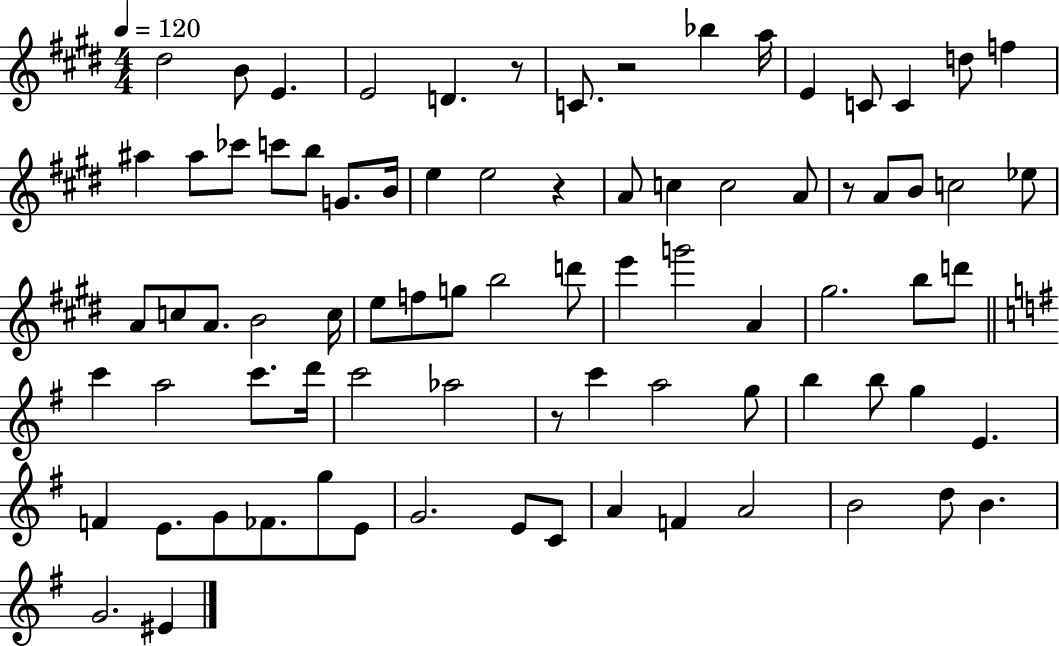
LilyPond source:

{
  \clef treble
  \numericTimeSignature
  \time 4/4
  \key e \major
  \tempo 4 = 120
  dis''2 b'8 e'4. | e'2 d'4. r8 | c'8. r2 bes''4 a''16 | e'4 c'8 c'4 d''8 f''4 | \break ais''4 ais''8 ces'''8 c'''8 b''8 g'8. b'16 | e''4 e''2 r4 | a'8 c''4 c''2 a'8 | r8 a'8 b'8 c''2 ees''8 | \break a'8 c''8 a'8. b'2 c''16 | e''8 f''8 g''8 b''2 d'''8 | e'''4 g'''2 a'4 | gis''2. b''8 d'''8 | \break \bar "||" \break \key e \minor c'''4 a''2 c'''8. d'''16 | c'''2 aes''2 | r8 c'''4 a''2 g''8 | b''4 b''8 g''4 e'4. | \break f'4 e'8. g'8 fes'8. g''8 e'8 | g'2. e'8 c'8 | a'4 f'4 a'2 | b'2 d''8 b'4. | \break g'2. eis'4 | \bar "|."
}